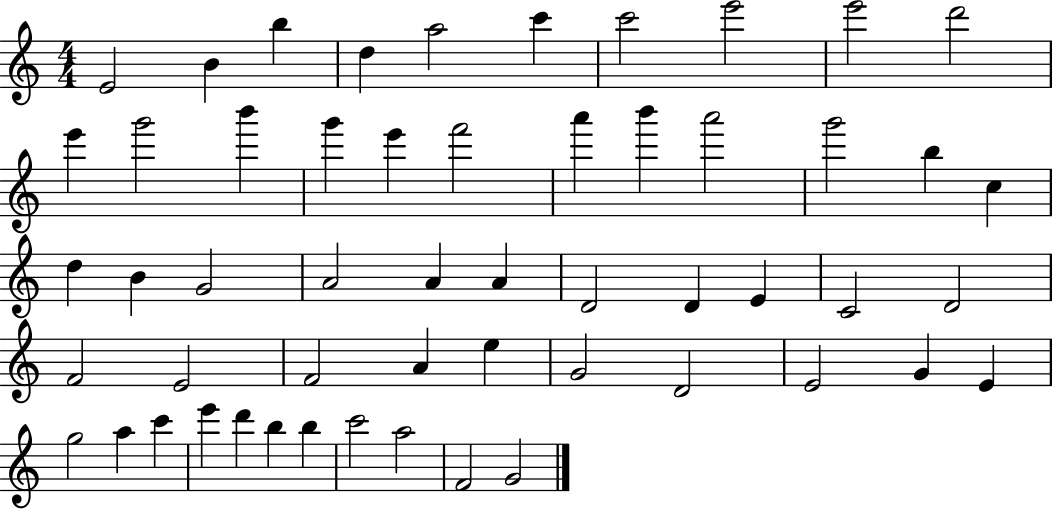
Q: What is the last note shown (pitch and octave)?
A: G4